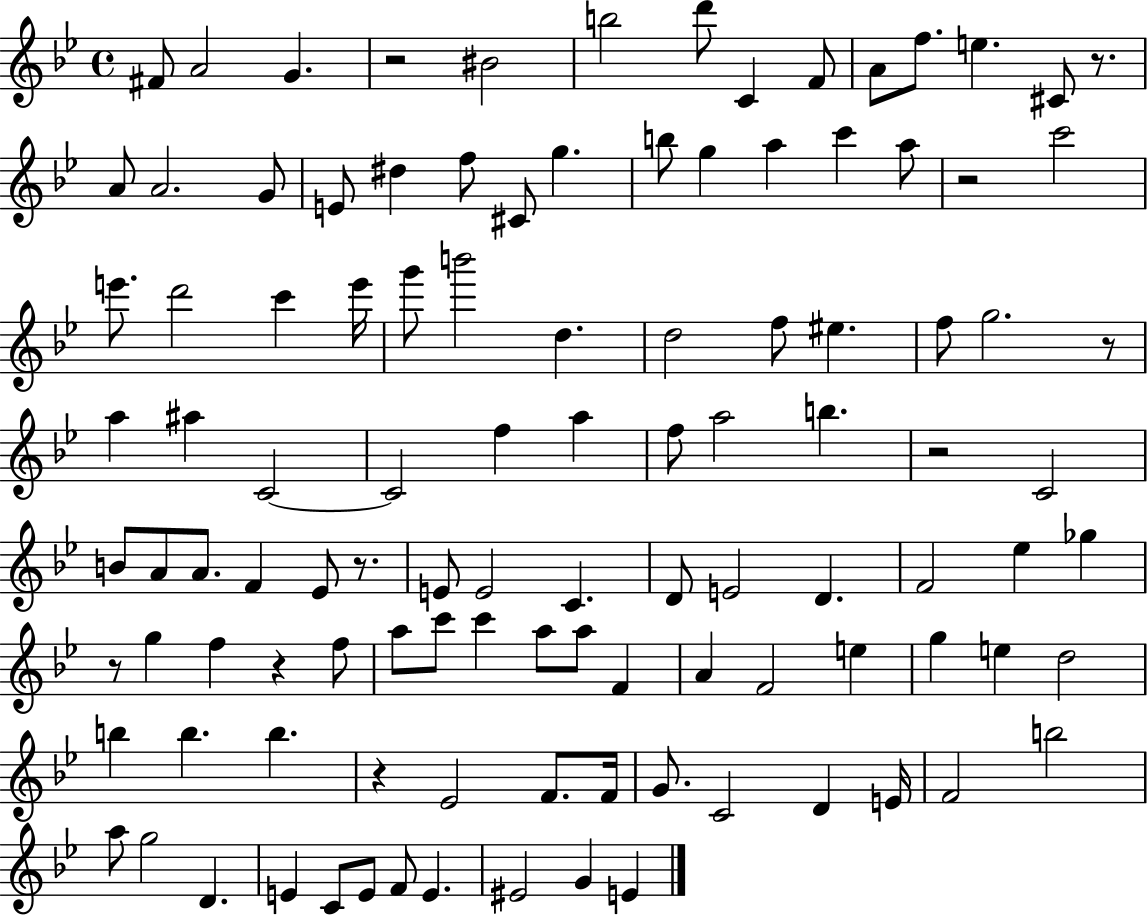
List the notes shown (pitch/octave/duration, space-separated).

F#4/e A4/h G4/q. R/h B#4/h B5/h D6/e C4/q F4/e A4/e F5/e. E5/q. C#4/e R/e. A4/e A4/h. G4/e E4/e D#5/q F5/e C#4/e G5/q. B5/e G5/q A5/q C6/q A5/e R/h C6/h E6/e. D6/h C6/q E6/s G6/e B6/h D5/q. D5/h F5/e E#5/q. F5/e G5/h. R/e A5/q A#5/q C4/h C4/h F5/q A5/q F5/e A5/h B5/q. R/h C4/h B4/e A4/e A4/e. F4/q Eb4/e R/e. E4/e E4/h C4/q. D4/e E4/h D4/q. F4/h Eb5/q Gb5/q R/e G5/q F5/q R/q F5/e A5/e C6/e C6/q A5/e A5/e F4/q A4/q F4/h E5/q G5/q E5/q D5/h B5/q B5/q. B5/q. R/q Eb4/h F4/e. F4/s G4/e. C4/h D4/q E4/s F4/h B5/h A5/e G5/h D4/q. E4/q C4/e E4/e F4/e E4/q. E#4/h G4/q E4/q